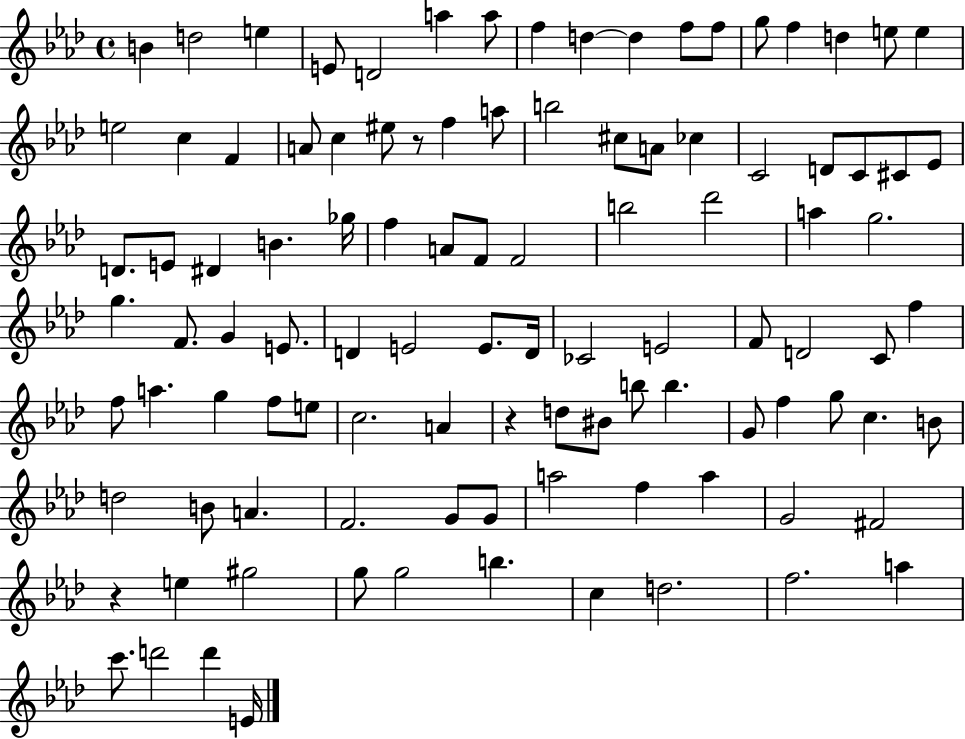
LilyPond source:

{
  \clef treble
  \time 4/4
  \defaultTimeSignature
  \key aes \major
  b'4 d''2 e''4 | e'8 d'2 a''4 a''8 | f''4 d''4~ d''4 f''8 f''8 | g''8 f''4 d''4 e''8 e''4 | \break e''2 c''4 f'4 | a'8 c''4 eis''8 r8 f''4 a''8 | b''2 cis''8 a'8 ces''4 | c'2 d'8 c'8 cis'8 ees'8 | \break d'8. e'8 dis'4 b'4. ges''16 | f''4 a'8 f'8 f'2 | b''2 des'''2 | a''4 g''2. | \break g''4. f'8. g'4 e'8. | d'4 e'2 e'8. d'16 | ces'2 e'2 | f'8 d'2 c'8 f''4 | \break f''8 a''4. g''4 f''8 e''8 | c''2. a'4 | r4 d''8 bis'8 b''8 b''4. | g'8 f''4 g''8 c''4. b'8 | \break d''2 b'8 a'4. | f'2. g'8 g'8 | a''2 f''4 a''4 | g'2 fis'2 | \break r4 e''4 gis''2 | g''8 g''2 b''4. | c''4 d''2. | f''2. a''4 | \break c'''8. d'''2 d'''4 e'16 | \bar "|."
}